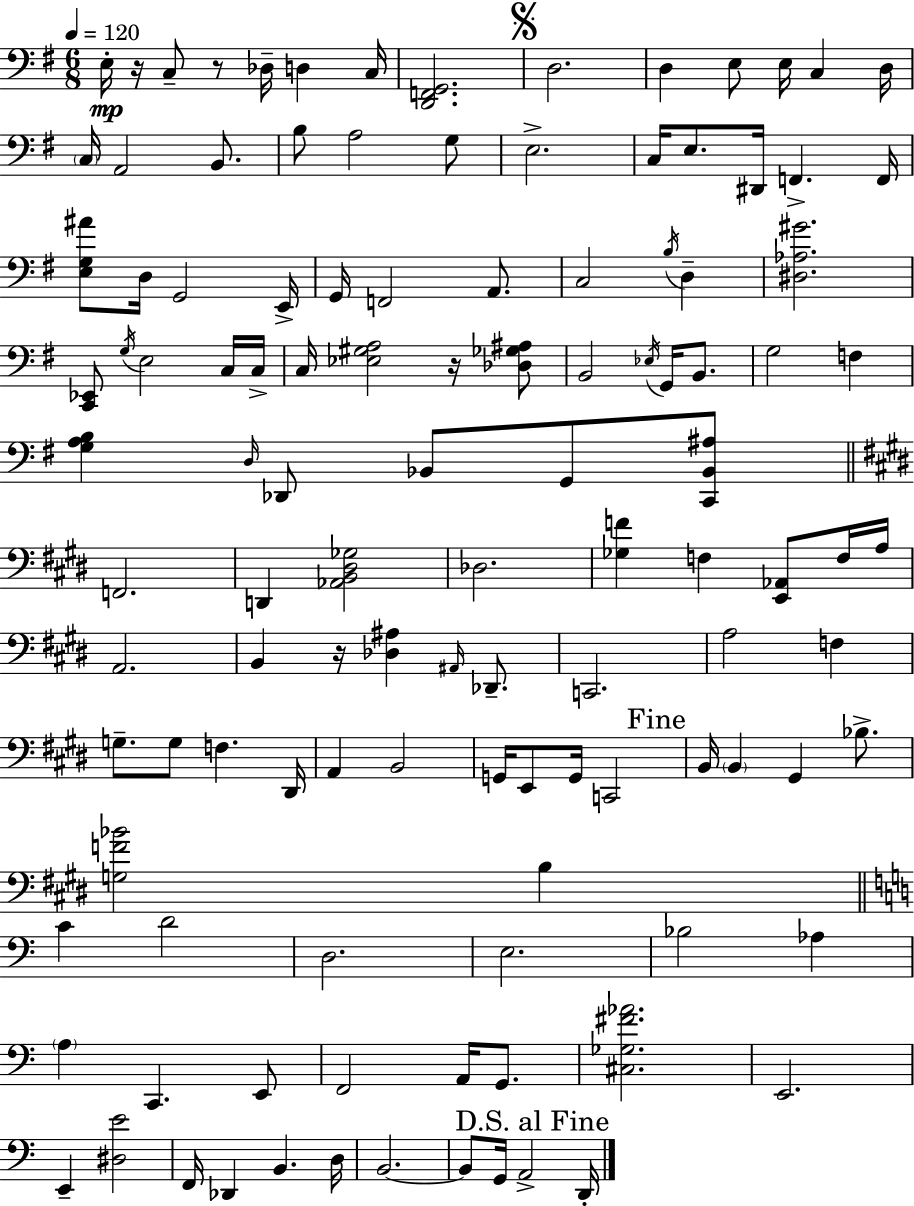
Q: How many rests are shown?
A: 4